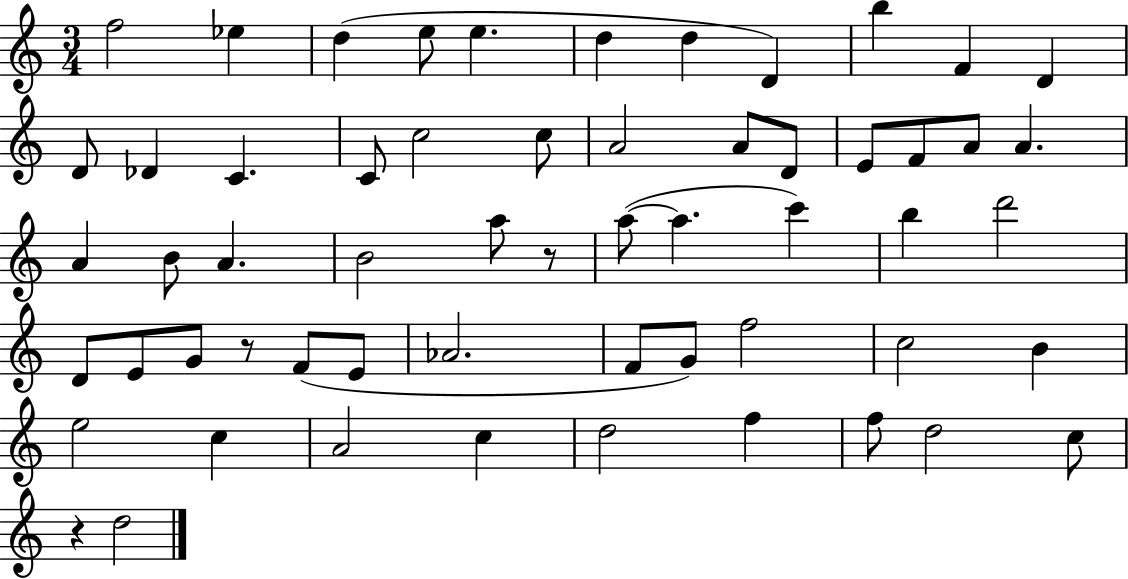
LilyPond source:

{
  \clef treble
  \numericTimeSignature
  \time 3/4
  \key c \major
  f''2 ees''4 | d''4( e''8 e''4. | d''4 d''4 d'4) | b''4 f'4 d'4 | \break d'8 des'4 c'4. | c'8 c''2 c''8 | a'2 a'8 d'8 | e'8 f'8 a'8 a'4. | \break a'4 b'8 a'4. | b'2 a''8 r8 | a''8~( a''4. c'''4) | b''4 d'''2 | \break d'8 e'8 g'8 r8 f'8( e'8 | aes'2. | f'8 g'8) f''2 | c''2 b'4 | \break e''2 c''4 | a'2 c''4 | d''2 f''4 | f''8 d''2 c''8 | \break r4 d''2 | \bar "|."
}